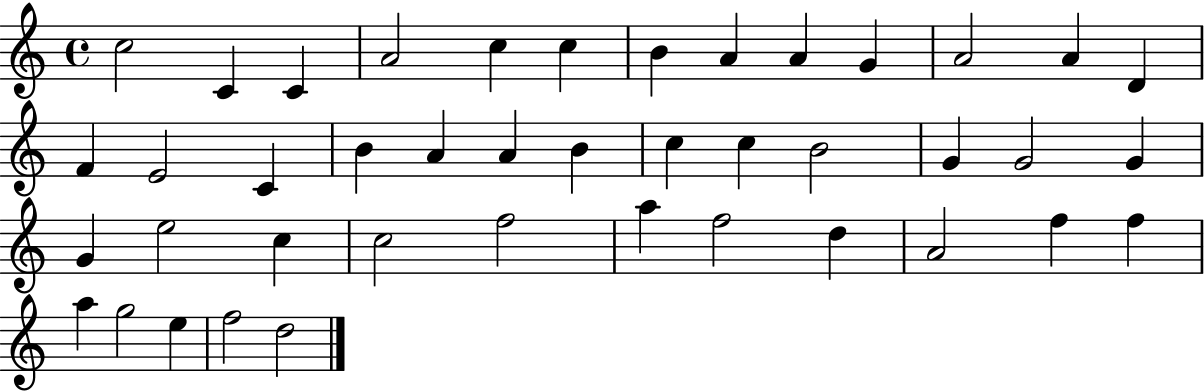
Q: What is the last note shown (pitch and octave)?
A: D5